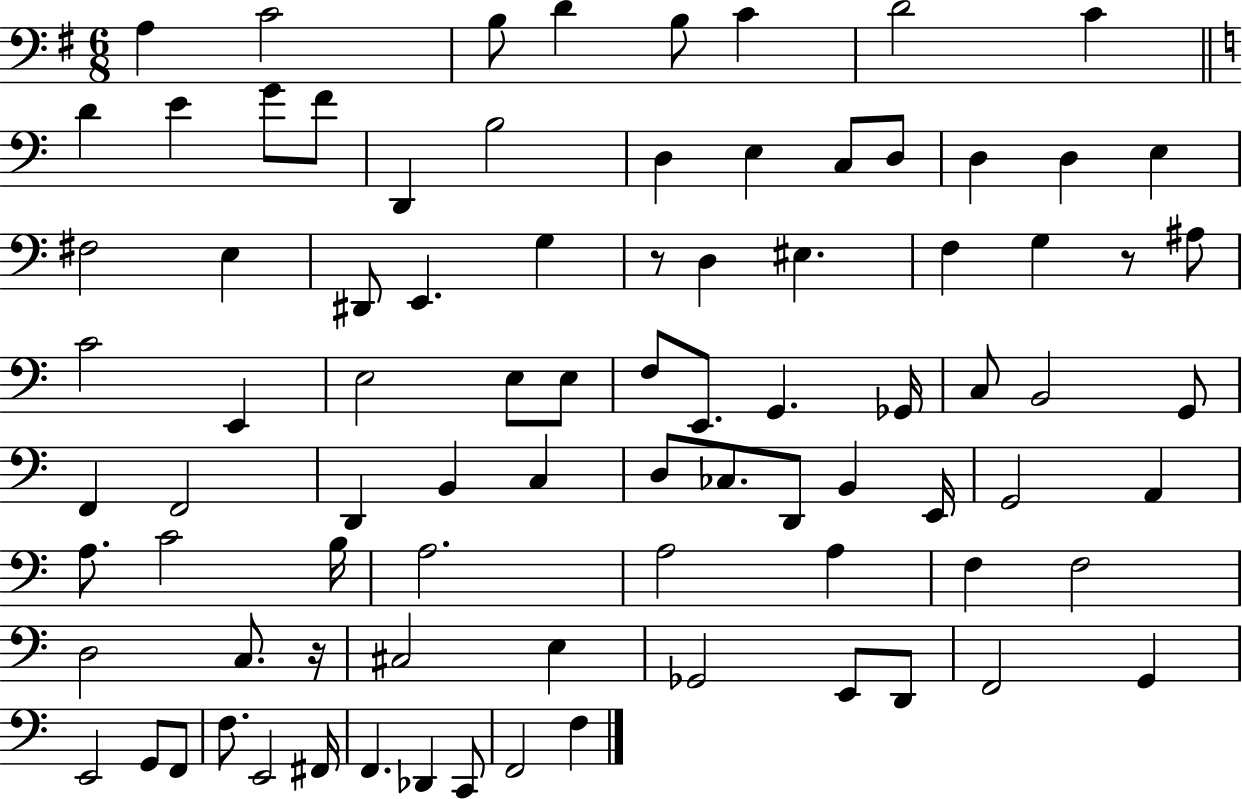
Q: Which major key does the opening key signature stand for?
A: G major